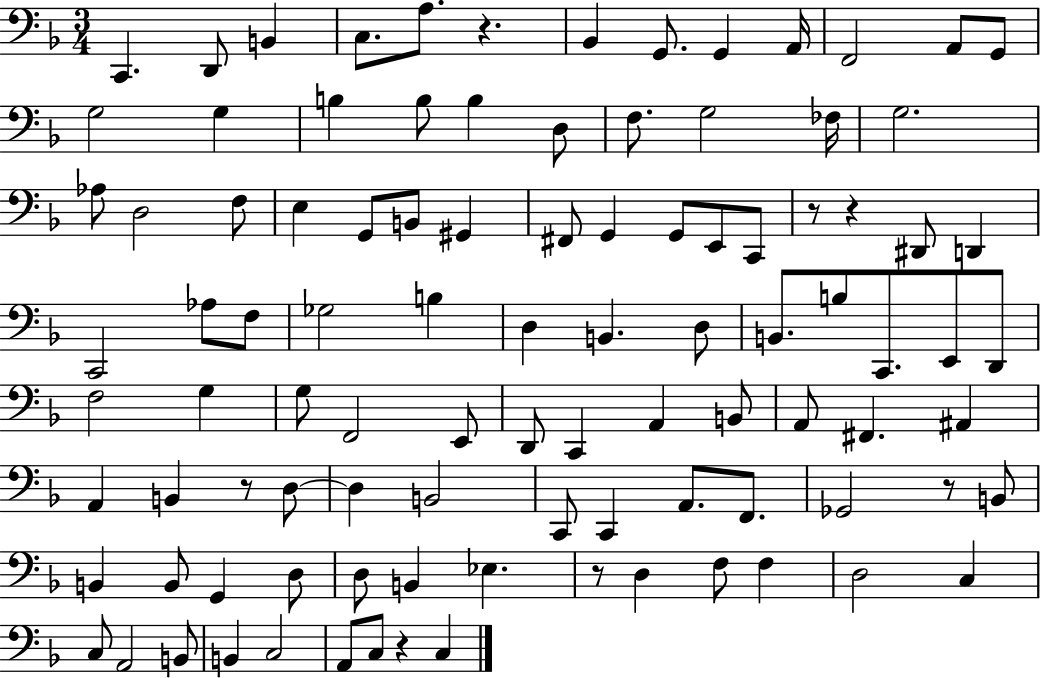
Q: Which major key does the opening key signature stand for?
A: F major